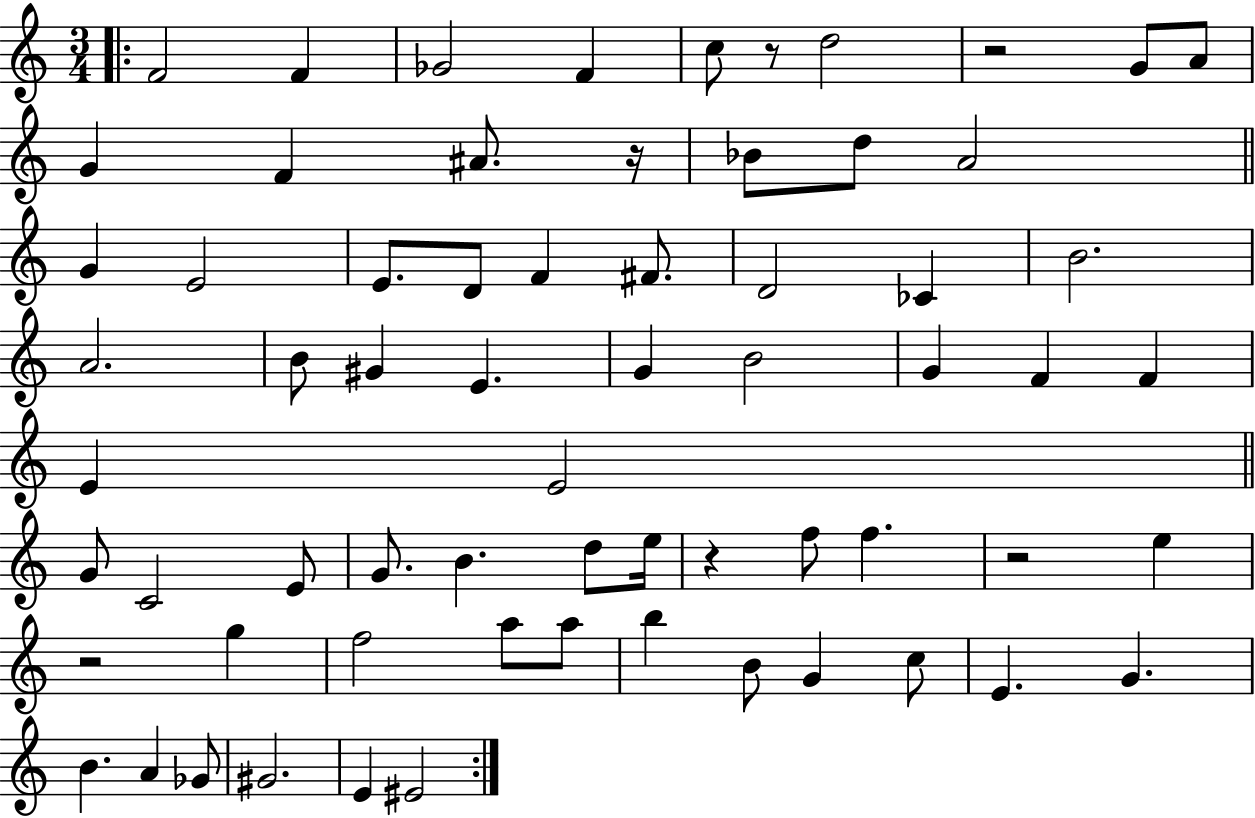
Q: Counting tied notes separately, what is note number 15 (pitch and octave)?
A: G4